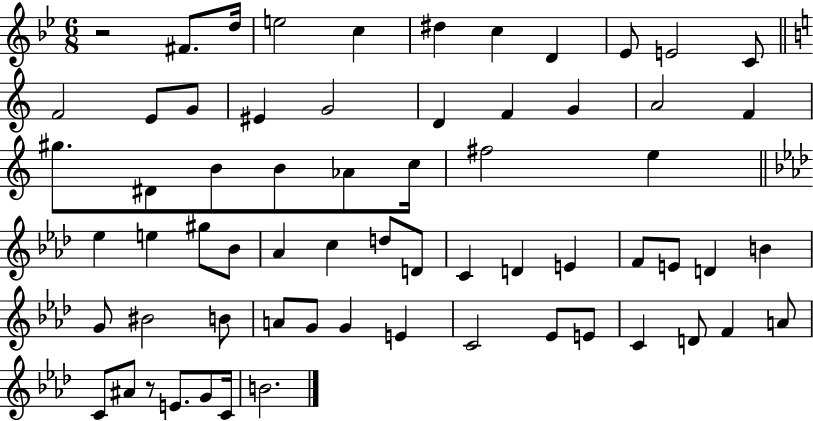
X:1
T:
M:6/8
L:1/8
K:Bb
z4 ^F3/2 d/2 | =e4 c2 | ^d2 c2 =D2 | E =E4 C ||
K:C
F4 E G | ^E2 G4 | D2 F2 G2 | A4 F2 |
^g3/2 ^D B B _A c/2 | ^f4 e2 ||
K:Ab
e2 =e2 ^g B | A2 c2 =d =D | C2 =D2 =E2 | F =E =D2 =B2 |
G ^B4 =B | =A G G2 =E2 | C4 E =E | C2 =D F2 =A |
C ^A z =E3/2 G C/2 | =B6 |]